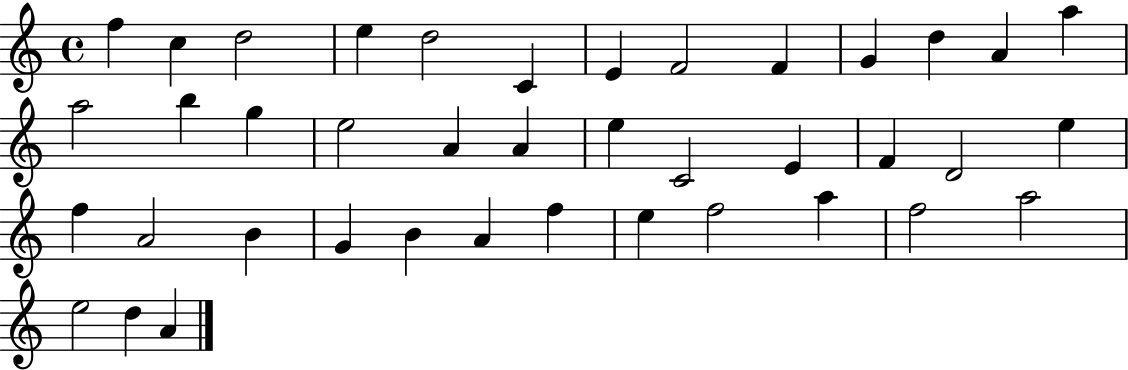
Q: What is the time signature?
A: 4/4